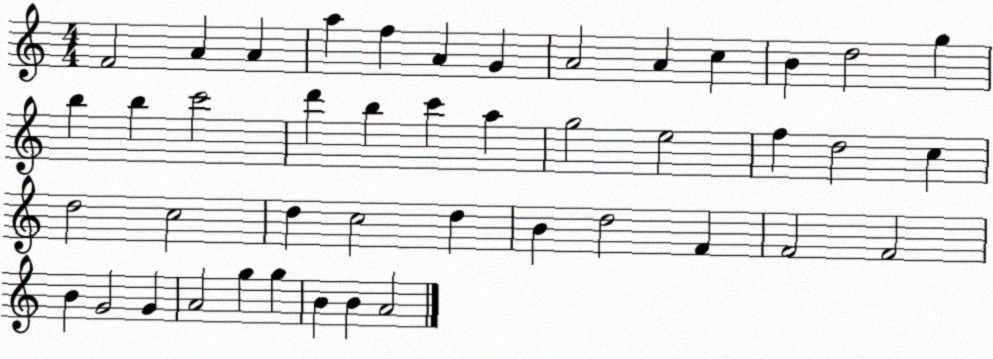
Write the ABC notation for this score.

X:1
T:
M:4/4
L:1/8
K:C
F4 A2 A2 | a2 f2 A2 G2 | A4 A2 c2 | B2 d4 g2 |
b2 b2 c'4 | d'2 b2 c'2 a2 | g4 e4 | f2 d4 c2 |
d4 c4 | d2 c4 d2 | B2 d4 F2 | F4 F4 |
B2 G4 G2 | A4 g2 g2 | B2 B2 A4 |]